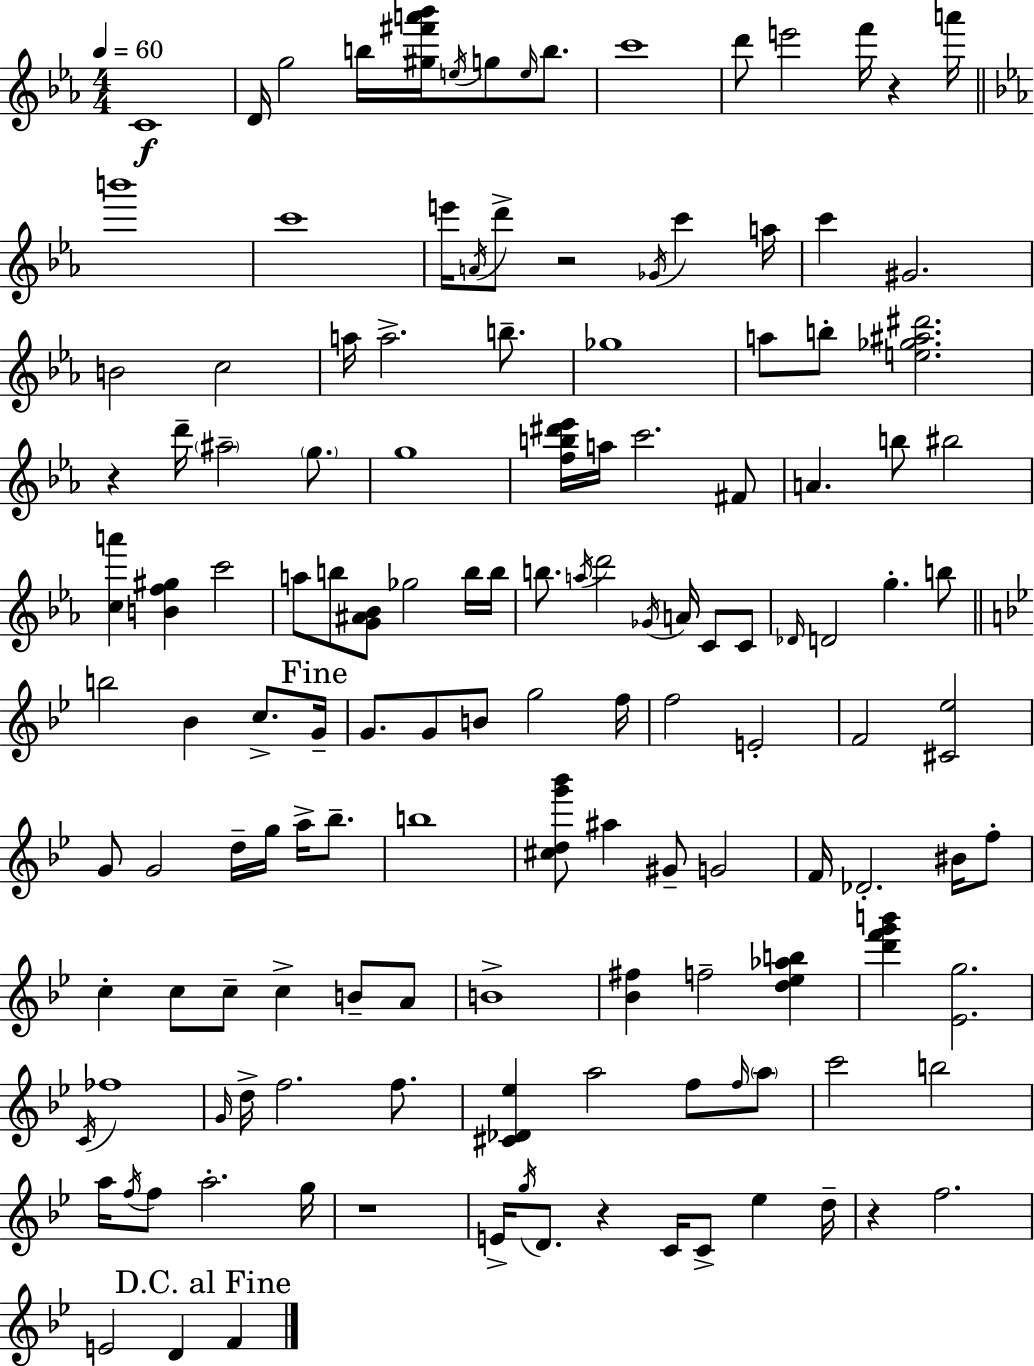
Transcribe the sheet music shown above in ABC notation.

X:1
T:
M:4/4
L:1/8
Q:1/4=60
K:Eb
!f!C8 | D/2 g4 =b/2 [^g^f'=a'_b']/2 {/=e/2} =g {=e/2} =b3/2 | c'8 | d' =e'4 f'/2 z2 =a'/2 ||
K:Eb
=b'8 | c'8 | =e'/2 {/=A/2} !accent!d' z4 {/_G/2} c'2 =a/2 | c'2 ^G6 |
=B4 c4 | =a/2 !accent!=a6 !tenuto!=b3/2 | _g8 | =a .=b [=e_g^a^d']6 |
z2 !tenuto!d'/2 !tenuto!^a4 g3/2 | g8 | [f=b^d'e']/2 =a/2 c'6 ^F | =A3 =b ^b4 |
[c=a']2 [=Bf^g]2 c'4 | =a =b [G^A_B] _g4 =b/2 =b/2 | =b3/2 {/=a/2} d'4 {/_G/2} =A/2 C C | {_D/2} =D4 .g3 =b ||
K:Bb
=b4 _B2 !accent!c3/2 !tenuto!G/2 "^Fine"| G3/2 G =B g4 f/2 | f4 .=E4 | F4 [^Ce]4 |
G G4 !tenuto!d/2 g/2 !accent!a/2 !tenuto!b3/2 | =b8 | [^cdg'b'] ^a2 !tenuto!^G =G4 | F/2 ._D6 ^B/2 .f |
.c2 c !tenuto!c !accent!c2 !tenuto!=B A | !accent!=B8 | [B^f]2 !tenuto!=f4 [de_a=b]2 | [d'f'g'=b']2 [Eg]6 |
{/C/2} _f8 | {G/2} !accent!d/2 f6 f3/2 | [^C_De]2 a4 f {f/2} a | c'4 =b4 |
a/2 {/f/2} f .a6 g/2 | z8 | !accent!=E/2 {/g/2} D3/2 z2 C/2 !accent!C _e2 !tenuto!d/2 | z2 f6 |
=E4 D2 F2 "^D.C. al Fine"|]